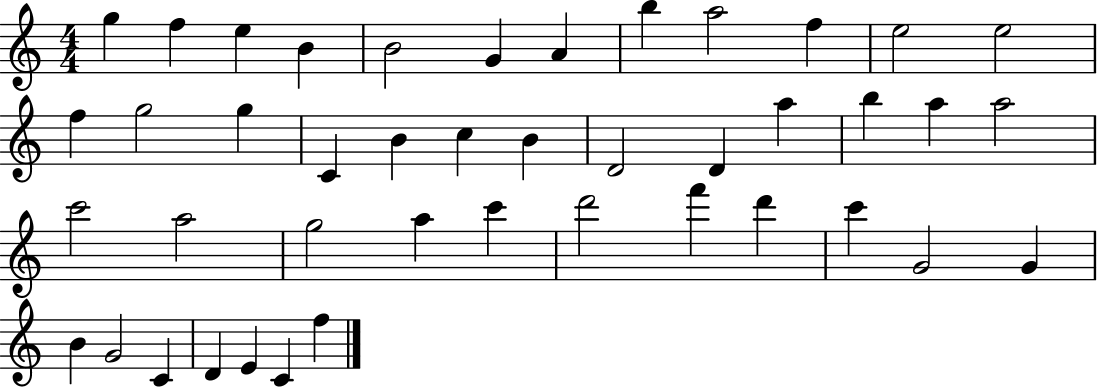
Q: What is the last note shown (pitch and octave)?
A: F5